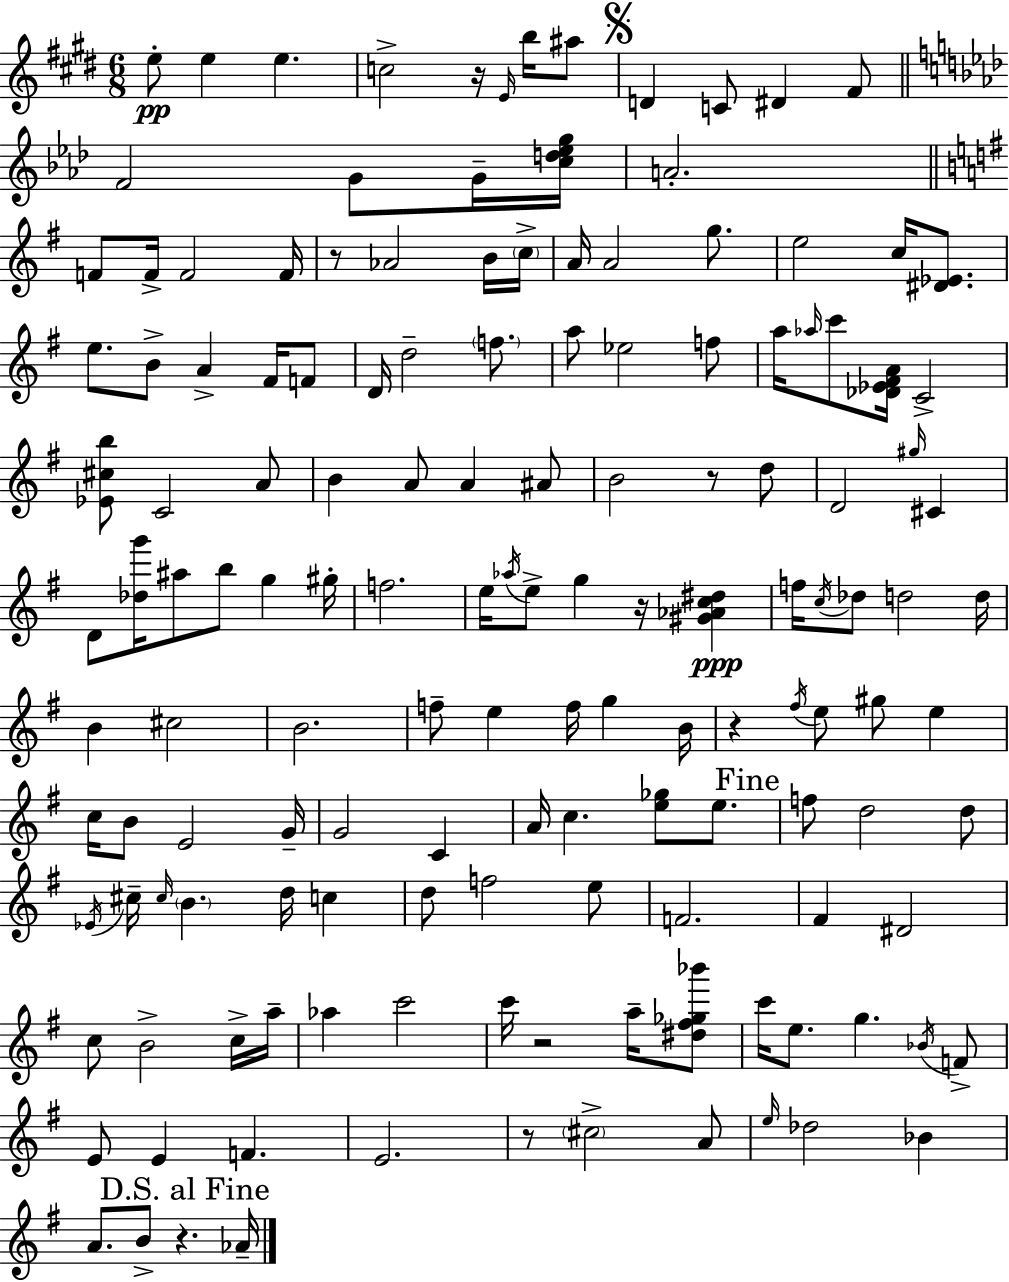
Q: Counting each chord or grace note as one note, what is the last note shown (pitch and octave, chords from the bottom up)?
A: Ab4